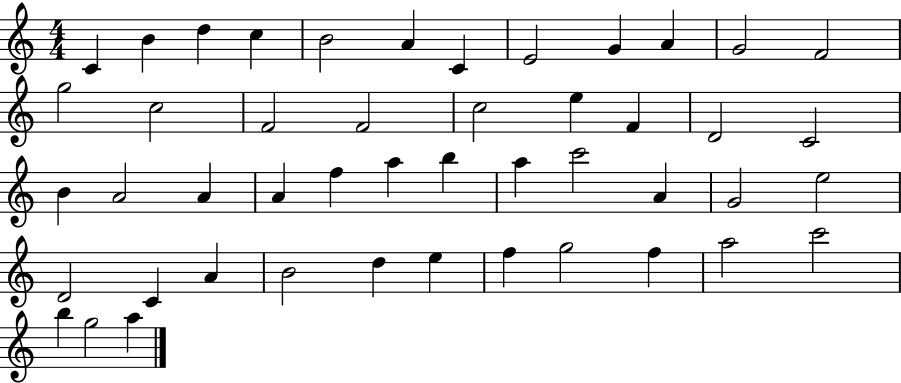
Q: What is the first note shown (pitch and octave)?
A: C4